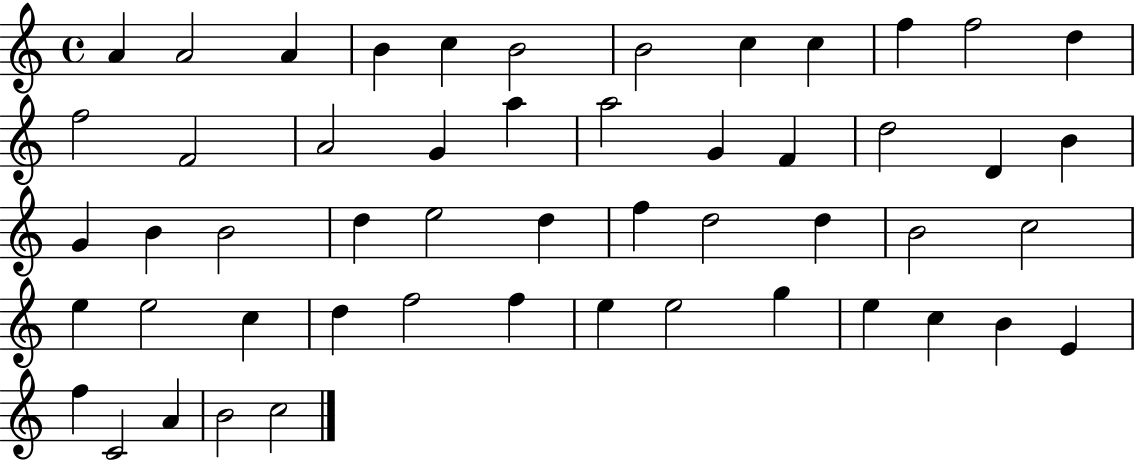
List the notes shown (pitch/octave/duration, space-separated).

A4/q A4/h A4/q B4/q C5/q B4/h B4/h C5/q C5/q F5/q F5/h D5/q F5/h F4/h A4/h G4/q A5/q A5/h G4/q F4/q D5/h D4/q B4/q G4/q B4/q B4/h D5/q E5/h D5/q F5/q D5/h D5/q B4/h C5/h E5/q E5/h C5/q D5/q F5/h F5/q E5/q E5/h G5/q E5/q C5/q B4/q E4/q F5/q C4/h A4/q B4/h C5/h